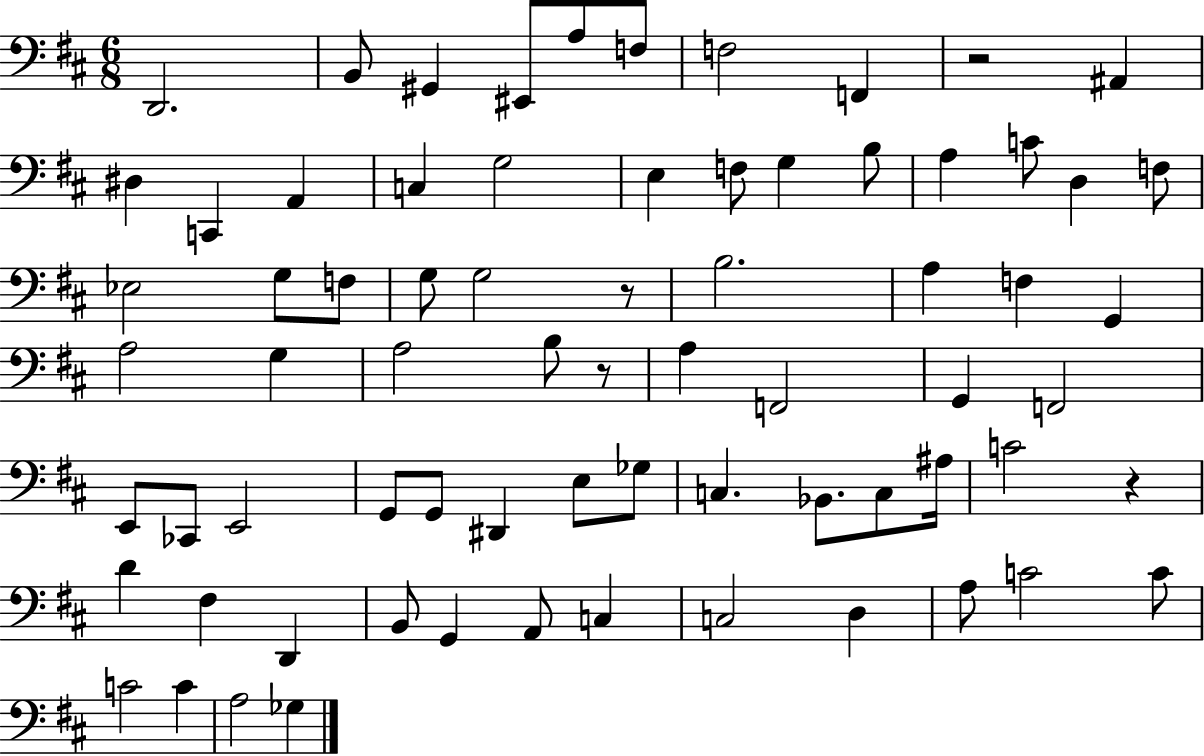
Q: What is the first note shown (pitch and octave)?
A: D2